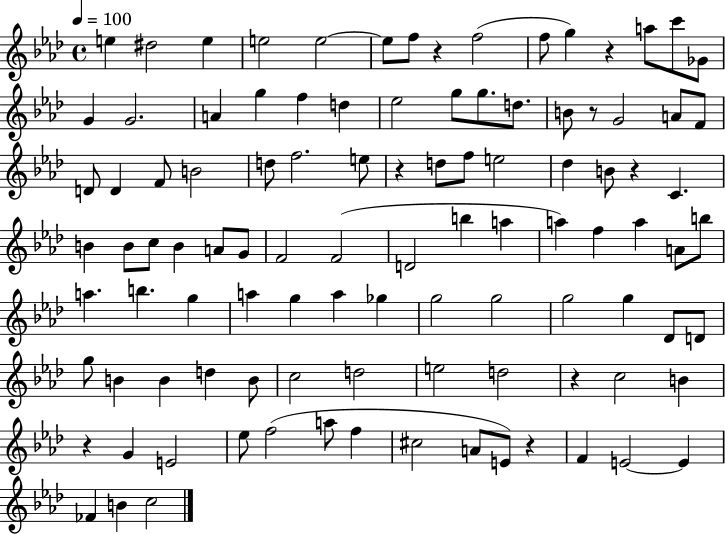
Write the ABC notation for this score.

X:1
T:
M:C
L:1/8
Q:1/4=100
K:Ab
=e2 ^d4 =e2 | =e4 =e4- | =e f z2 (f4 | f g2) z2 =a c' _G |
G2 G6 | =A2 g2 f2 =d2 | e4 g g3/2 =d3/2 | =B z G4 =A F |
=D =D2 F =B4 | =d f6 =e | z2 =d f =e4 | d2 =B z2 C3 |
=B2 =B c =B2 =A G | F4 (F4 | =D4 =b2 =a2 | =a2) f2 =a2 =A =b |
=a3 =b3 g2 | =a2 g2 =a2 _g2 | g4 g4 | g4 g2 D =D |
g =B2 =B2 =d2 =B | c4 =d4 | =e4 =d4 | z2 c4 =B2 |
z2 G2 =E4 | e (f4 =a f2 | ^c4 =A =E) z2 | F2 =E4- =E2 |
_F2 =B2 c4 |]